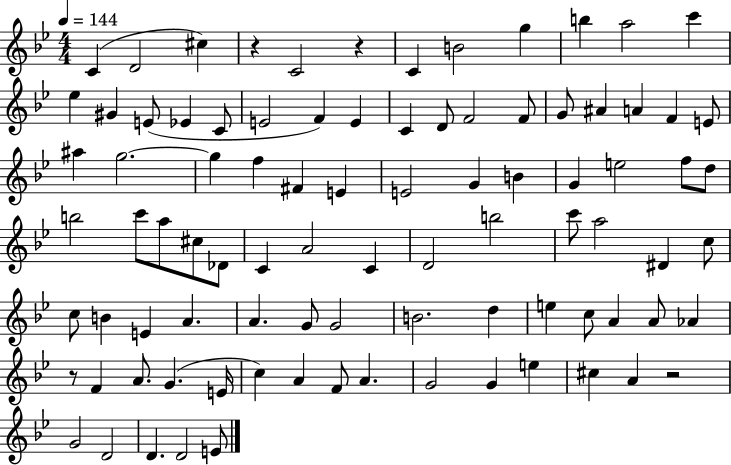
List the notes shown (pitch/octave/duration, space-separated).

C4/q D4/h C#5/q R/q C4/h R/q C4/q B4/h G5/q B5/q A5/h C6/q Eb5/q G#4/q E4/e Eb4/q C4/e E4/h F4/q E4/q C4/q D4/e F4/h F4/e G4/e A#4/q A4/q F4/q E4/e A#5/q G5/h. G5/q F5/q F#4/q E4/q E4/h G4/q B4/q G4/q E5/h F5/e D5/e B5/h C6/e A5/e C#5/e Db4/e C4/q A4/h C4/q D4/h B5/h C6/e A5/h D#4/q C5/e C5/e B4/q E4/q A4/q. A4/q. G4/e G4/h B4/h. D5/q E5/q C5/e A4/q A4/e Ab4/q R/e F4/q A4/e. G4/q. E4/s C5/q A4/q F4/e A4/q. G4/h G4/q E5/q C#5/q A4/q R/h G4/h D4/h D4/q. D4/h E4/e